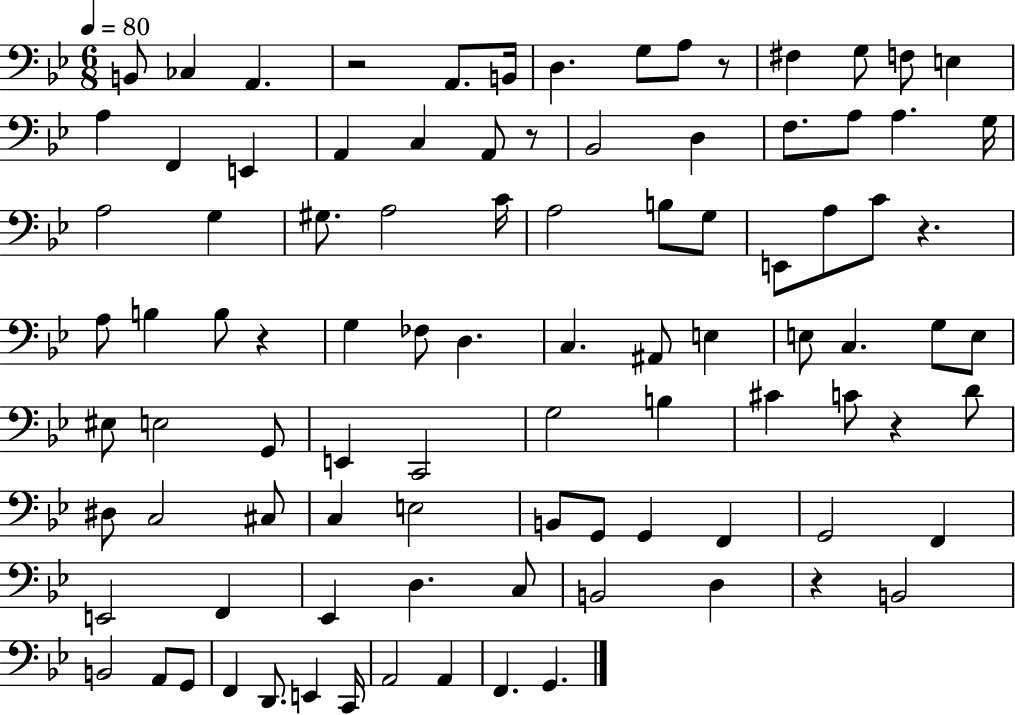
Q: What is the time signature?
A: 6/8